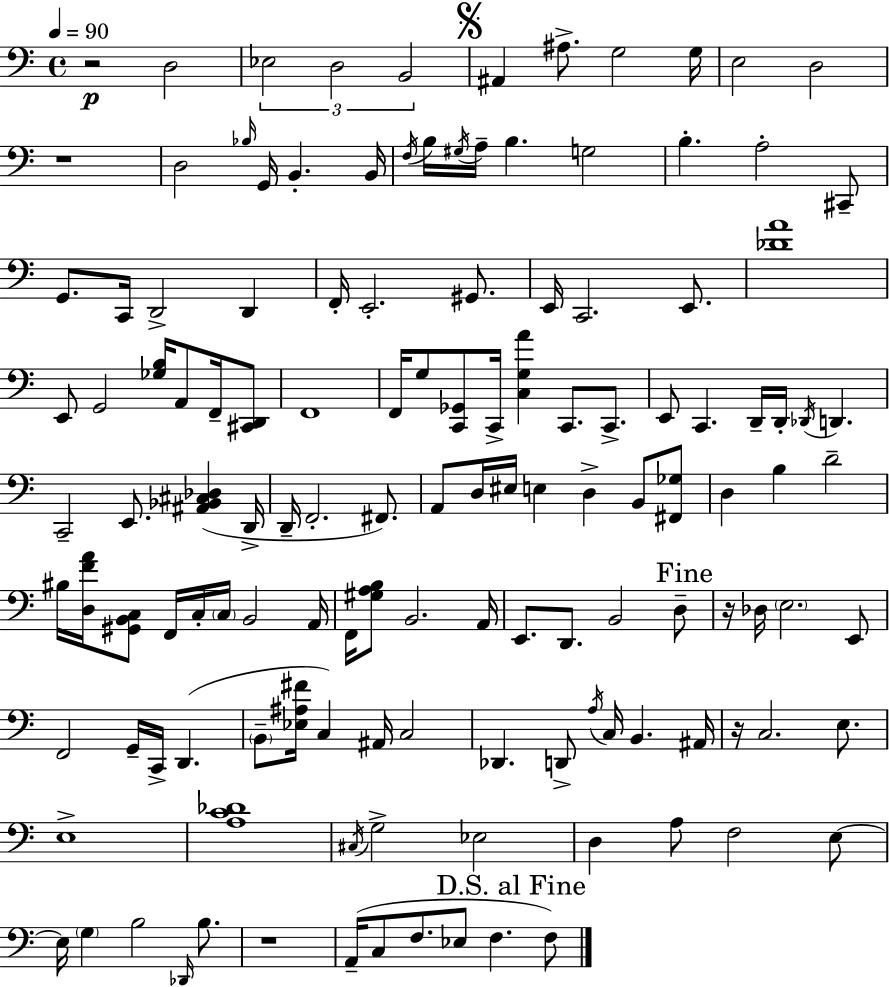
X:1
T:
M:C
L:1/8
Q:1/4=90
K:C clef=bass
!p!z4 D,4 | (3_E,4 D,4 B,,4 !segno!| ^A,,2 !accent!^A,3/2 G,4 G,/2 | E,4 D,4 |
z8 | D,4 {_B,/2} G,,/2 .=B,,3 =B,,/2 | {/F,/2} B,/2 {/^G,/2} !tenuto!A,/2 B,3 =G,4 | .B,3 .A,4 !tenuto!^C,, |
G,,3/2 C,,/2 !accent!D,,4 D,,2 | .F,,/2 .E,,6 ^G,,3/2 | E,,/2 C,,6 E,,3/2 | [_DA]8 |
E,, G,,4 [_G,B,]/2 A,, !tenuto!F,,/2 [^C,,D,,] | F,,8 | F,,/2 G, [C,,_G,,] !accent!C,,/2 [C,=G,A]2 C,,3/2 !accent!C,,3/2 | E,, C,,3 !tenuto!D,,/2 .D,,/2 {/_D,,/2} =D,,3 |
!tenuto!C,,4 E,,3/2 ([^A,,_B,,^C,_D,]2 !accent!=D,,/2 | !tenuto!D,,/2 .F,,6 ^F,,3/2) | A,, D,/2 ^E,/2 =E,2 !accent!D,2 B,, [^F,,_G,] | D,2 B,2 !tenuto!D4 |
^B,/2 [D,FA]/2 [^G,,=B,,C,] F,,/2 .C,/2 C,/2 =B,,4 A,,/2 | F,,/2 [^G,A,B,] B,,6 A,,/2 | E,,3/2 D,,3/2 B,,4 !tenuto!D, "^Fine"| z/2 _D,/2 E,6 E,, |
F,,4 !tenuto!G,,/2 !accent!C,,/2 (D,,3 | !tenuto!B,, [_E,^A,^F]/2 C,2) ^A,,/2 C,4 | _D,,3 !accent!=D,, {/A,/2} C,/2 B,,3 ^A,,/2 | z/2 C,6 E,3/2 |
!accent!E,8 | [A,C_D]8 | {/^C,/2} !accent!G,4 _E,4 | D,2 A, F,4 E,- |
E,/2 G,2 B,4 {_D,,/2} B,3/2 | z8 | (!tenuto!A,,/2 C, F,3/2 _E, F,3 F,) "^D.S. al Fine"|]